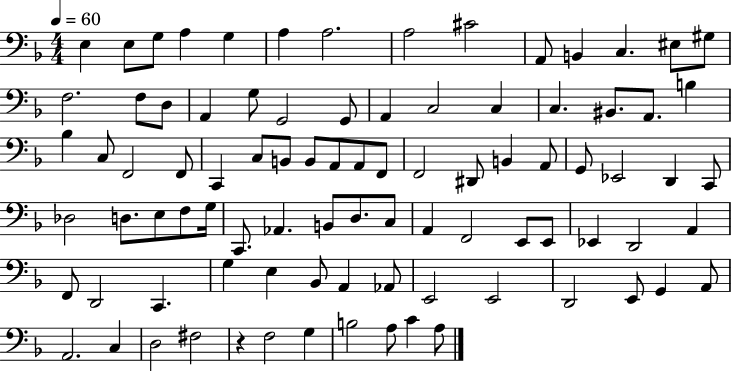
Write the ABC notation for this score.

X:1
T:
M:4/4
L:1/8
Q:1/4=60
K:F clef=bass
E,2 E, G, A,2 G,2 | A,2 A,6 | A,4 ^C4 | A,, =B,,2 C,3 ^E, ^G, |
F,6 F, D, | A,,2 G, G,,4 G,, | A,,2 C,4 C,2 | C,3 ^B,,3/2 A,,3/2 =B,2 |
B,2 C, F,,4 F,, | C,,2 C, =B,, =B,, A,, A,, F,, | F,,4 ^D,, =B,,2 A,, | G,, _E,,4 D,,2 C,, |
_D,4 =D,3/2 E, F, G,/2 | C,,3/2 _A,,3 =B,, D,3/2 C, | A,,2 F,,4 E,, E,, | _E,,2 D,,4 A,,2 |
F,, D,,4 C,,3 | G,2 E,2 B,, A,,2 _A,, | E,,4 E,,4 | D,,4 E,, G,,2 A,, |
A,,6 C,2 | D,4 ^F,4 | z2 F,4 G,2 | =B,4 A, C2 A, |]